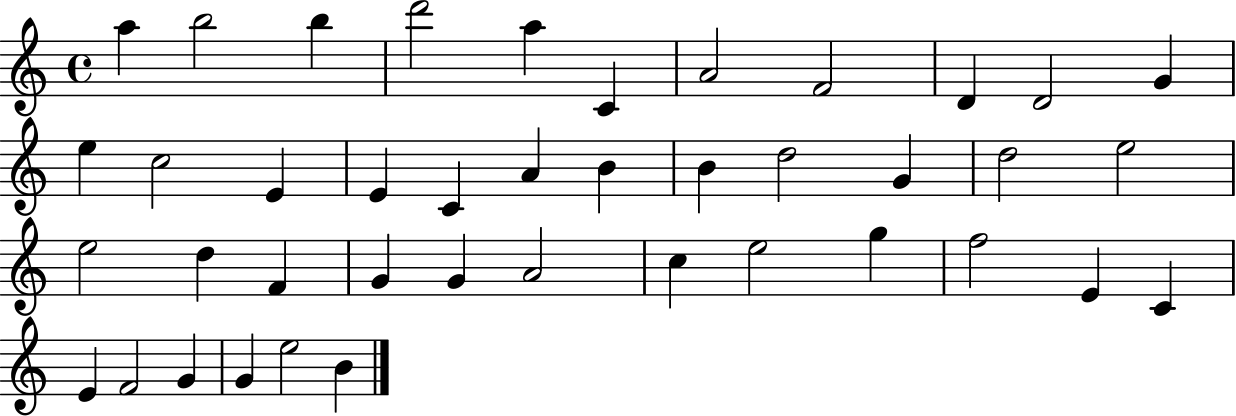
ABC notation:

X:1
T:
M:C
L:1/8
K:C
a2 b4 b2 | d'4 a2 C2 | A4 F4 | D2 D4 G2 |
e2 c4 E2 | E2 C2 A2 B2 | B2 d4 G2 | d4 e4 |
e4 d2 F2 | G2 G2 A4 | c2 e4 g2 | f4 E2 C2 |
E2 F4 G2 | G2 e4 B2 |]